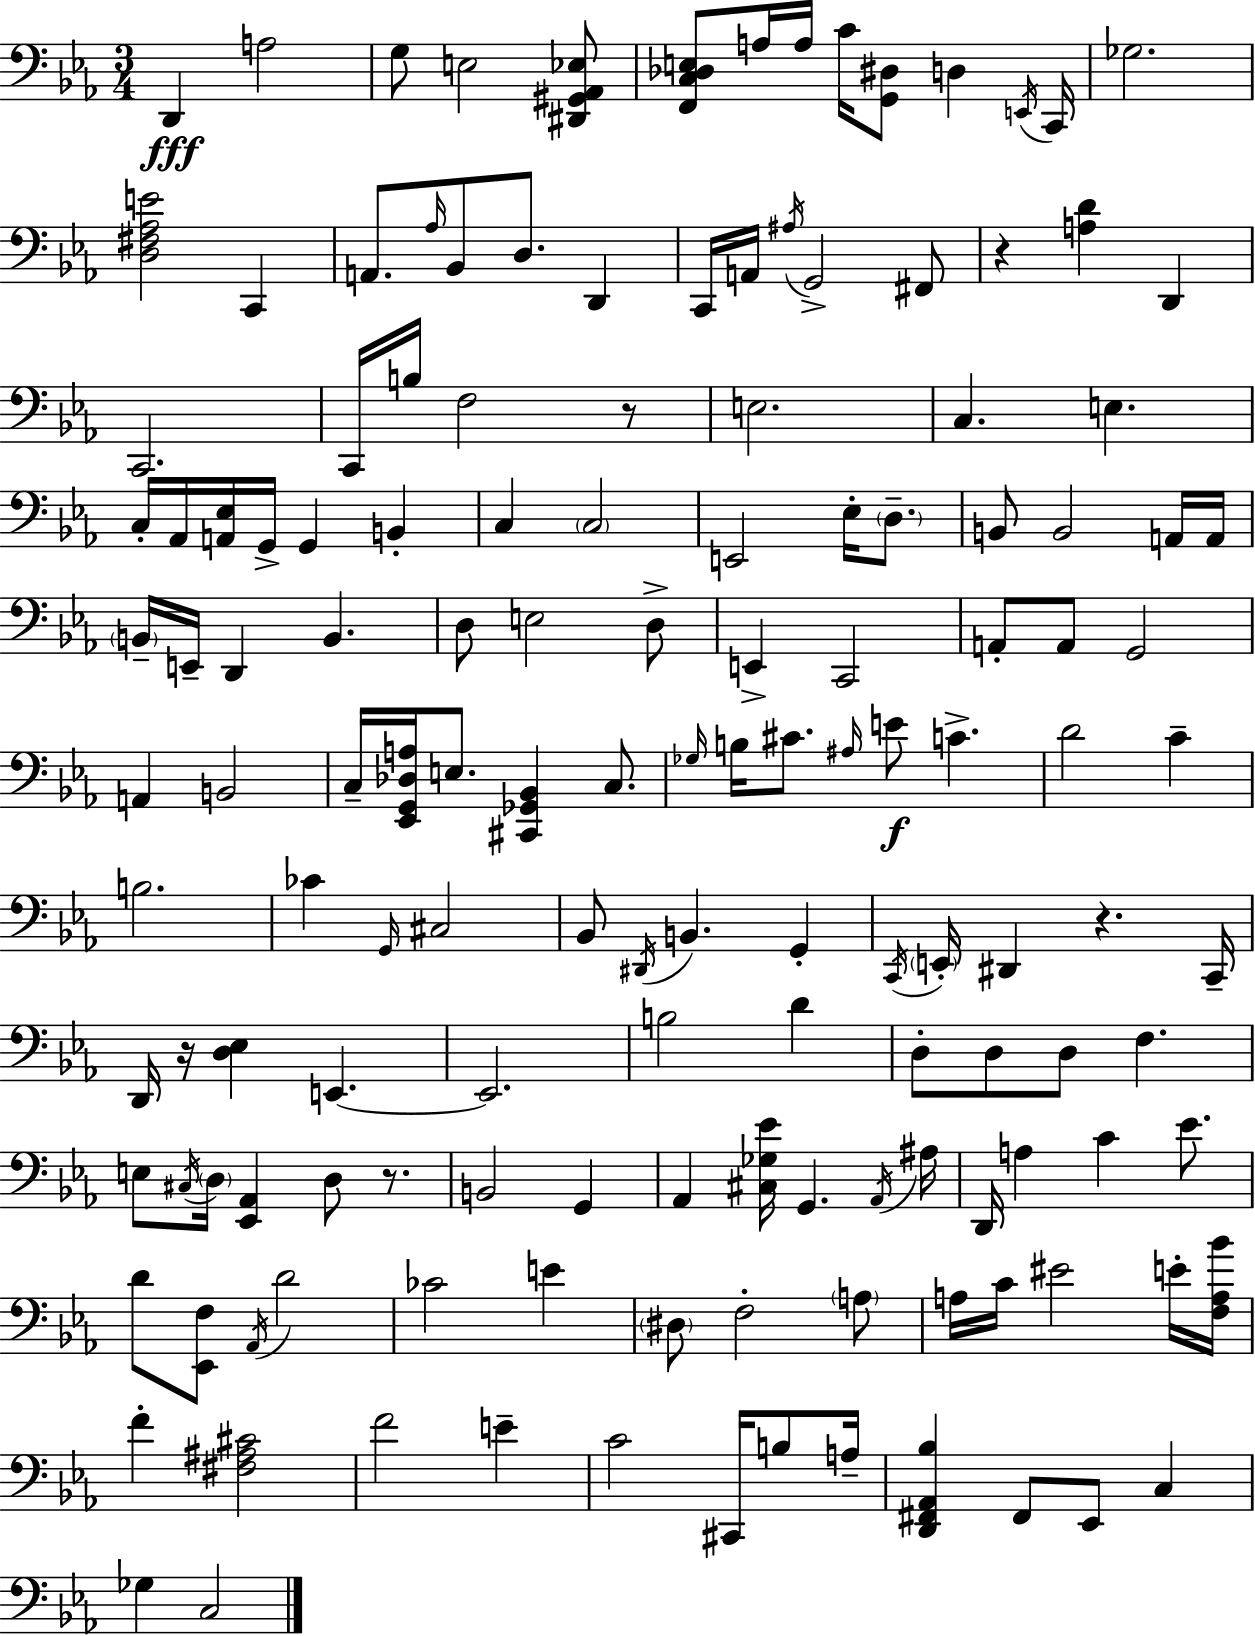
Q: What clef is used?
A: bass